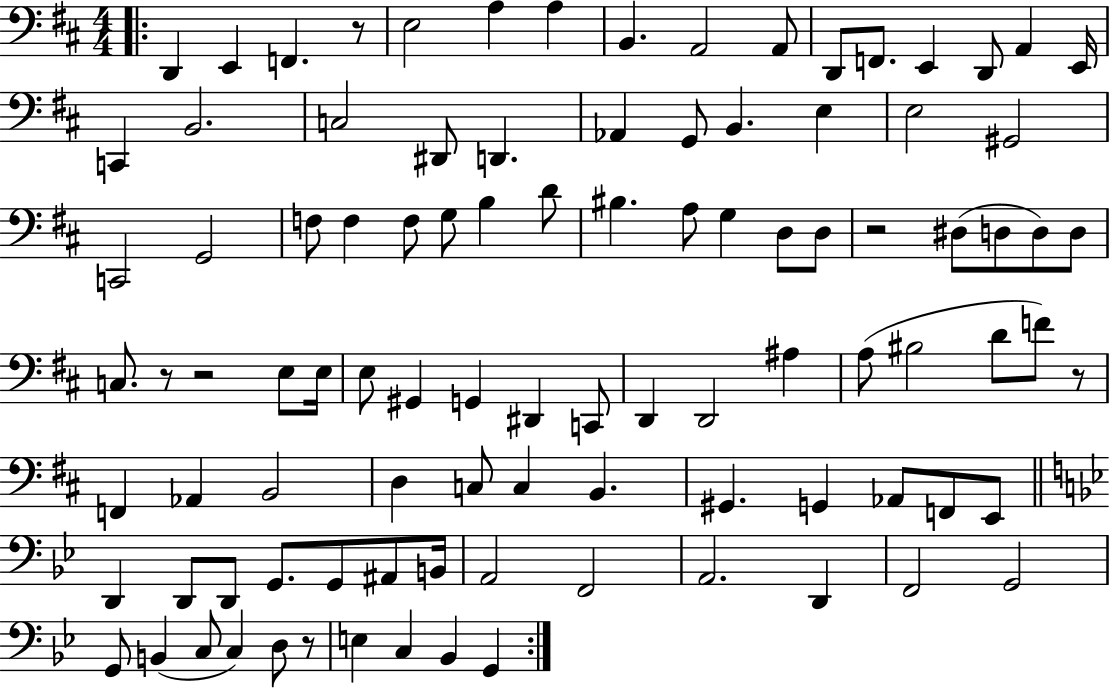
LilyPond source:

{
  \clef bass
  \numericTimeSignature
  \time 4/4
  \key d \major
  \repeat volta 2 { \bar ".|:" d,4 e,4 f,4. r8 | e2 a4 a4 | b,4. a,2 a,8 | d,8 f,8. e,4 d,8 a,4 e,16 | \break c,4 b,2. | c2 dis,8 d,4. | aes,4 g,8 b,4. e4 | e2 gis,2 | \break c,2 g,2 | f8 f4 f8 g8 b4 d'8 | bis4. a8 g4 d8 d8 | r2 dis8( d8 d8) d8 | \break c8. r8 r2 e8 e16 | e8 gis,4 g,4 dis,4 c,8 | d,4 d,2 ais4 | a8( bis2 d'8 f'8) r8 | \break f,4 aes,4 b,2 | d4 c8 c4 b,4. | gis,4. g,4 aes,8 f,8 e,8 | \bar "||" \break \key bes \major d,4 d,8 d,8 g,8. g,8 ais,8 b,16 | a,2 f,2 | a,2. d,4 | f,2 g,2 | \break g,8 b,4( c8 c4) d8 r8 | e4 c4 bes,4 g,4 | }
}